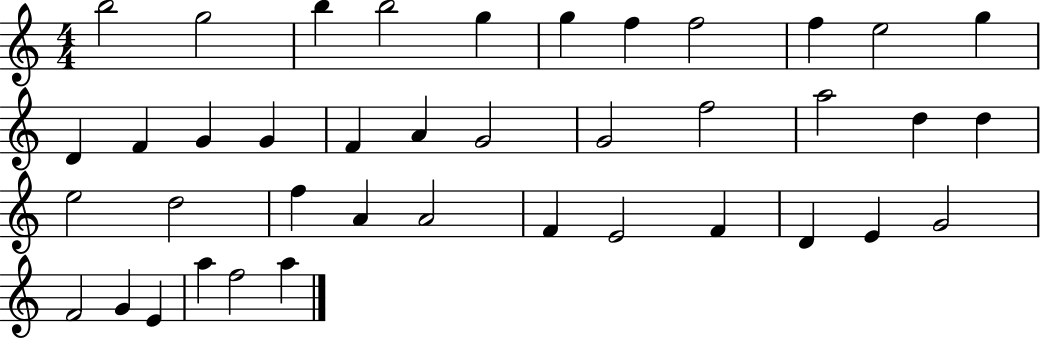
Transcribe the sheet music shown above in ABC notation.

X:1
T:
M:4/4
L:1/8
K:C
b4 g4 | b2 b4 g2 | g2 f2 f4 | f2 e4 g2 |
D2 F2 G2 G2 | F2 A2 G4 | G4 f4 | a4 d2 d2 |
e4 d4 | f2 A2 A4 | F2 E4 F2 | D2 E2 G4 |
F4 G2 E2 | a2 f4 a2 |]